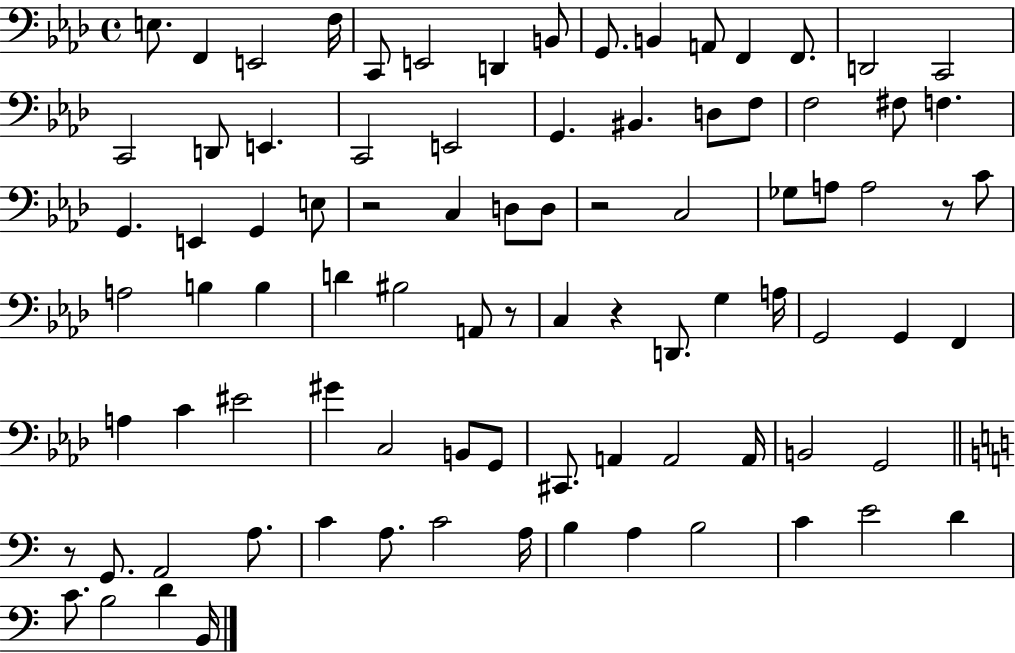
X:1
T:
M:C
L:1/8
K:Ab clef=bass
=E,3/2 F,,2 =E,,4 F,/2 | C,, =E,,4 =D,,2 =B,, | G,,3/2 =B,,2 =A,, F,,2 F,,3/2 | =D,,4 C,,4 |
C,,4 =D,, =E,,3 | C,,4 =E,,4 | G,,3 ^B,,3 =D, F, | F,4 ^F, =F,3 |
G,,3 =E,,2 G,,2 =E, | z4 C,2 =D, =D, | z4 C,4 | _G, =A, =A,4 z C |
=A,4 =B,2 =B,2 | =D2 ^B,4 =A,, z | C,2 z2 =D,,3/2 G,2 =A,/2 | G,,4 G,,2 F,,2 |
=A,2 C2 ^E4 | ^G2 C,4 =B,, =G,, | ^C,,3/2 =A,,2 =A,,4 =A,,/2 | =B,,4 G,,4 ||
K:C clef=bass
z G,,3/2 A,,4 A,3/2 | C2 A,3/2 C4 A,/2 | B,2 A,2 B,4 | C2 E4 D2 |
C3/2 B,4 D2 B,,/2 |]